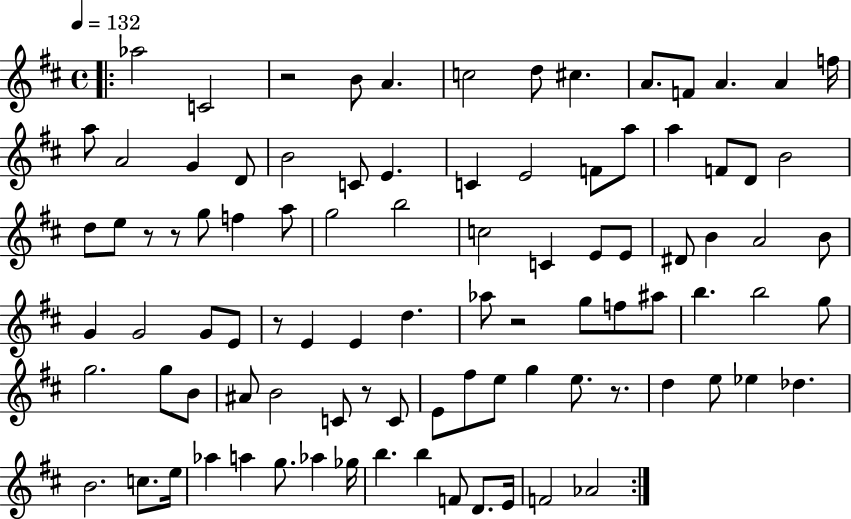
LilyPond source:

{
  \clef treble
  \time 4/4
  \defaultTimeSignature
  \key d \major
  \tempo 4 = 132
  \repeat volta 2 { \bar ".|:" aes''2 c'2 | r2 b'8 a'4. | c''2 d''8 cis''4. | a'8. f'8 a'4. a'4 f''16 | \break a''8 a'2 g'4 d'8 | b'2 c'8 e'4. | c'4 e'2 f'8 a''8 | a''4 f'8 d'8 b'2 | \break d''8 e''8 r8 r8 g''8 f''4 a''8 | g''2 b''2 | c''2 c'4 e'8 e'8 | dis'8 b'4 a'2 b'8 | \break g'4 g'2 g'8 e'8 | r8 e'4 e'4 d''4. | aes''8 r2 g''8 f''8 ais''8 | b''4. b''2 g''8 | \break g''2. g''8 b'8 | ais'8 b'2 c'8 r8 c'8 | e'8 fis''8 e''8 g''4 e''8. r8. | d''4 e''8 ees''4 des''4. | \break b'2. c''8. e''16 | aes''4 a''4 g''8. aes''4 ges''16 | b''4. b''4 f'8 d'8. e'16 | f'2 aes'2 | \break }
}